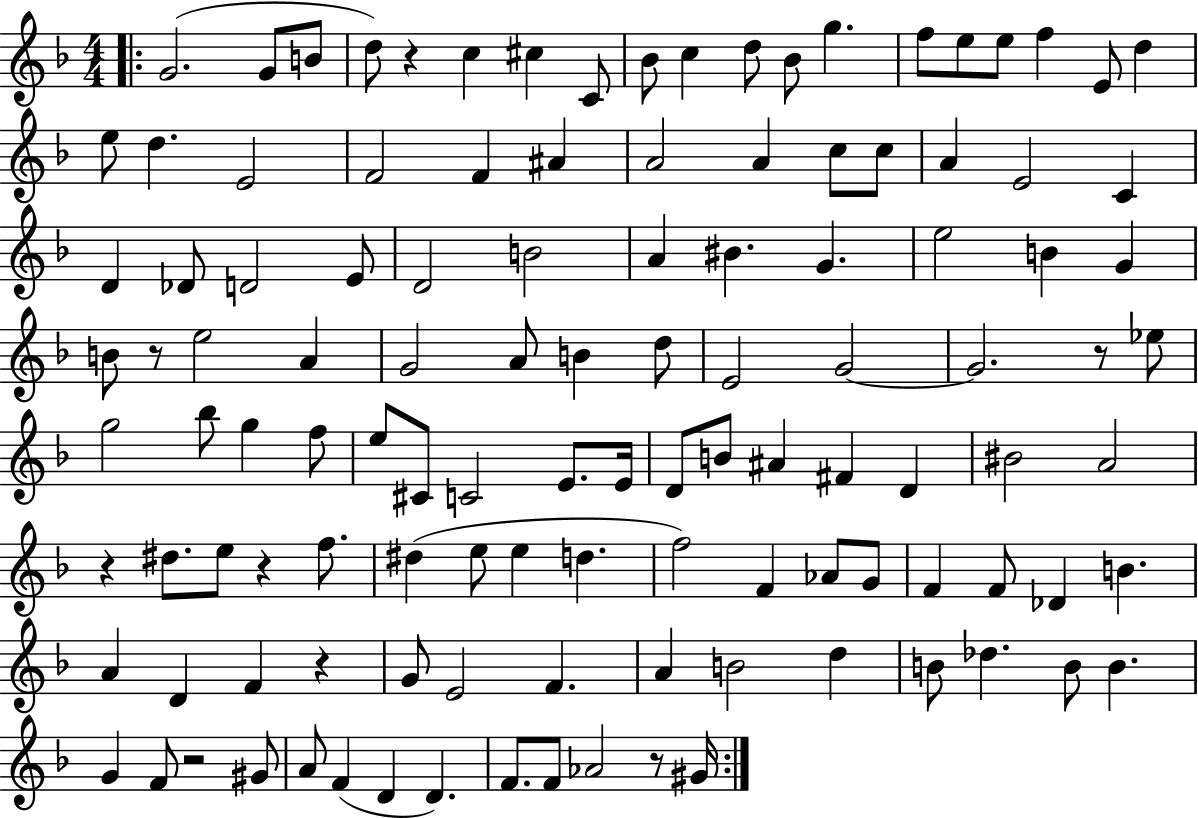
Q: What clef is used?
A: treble